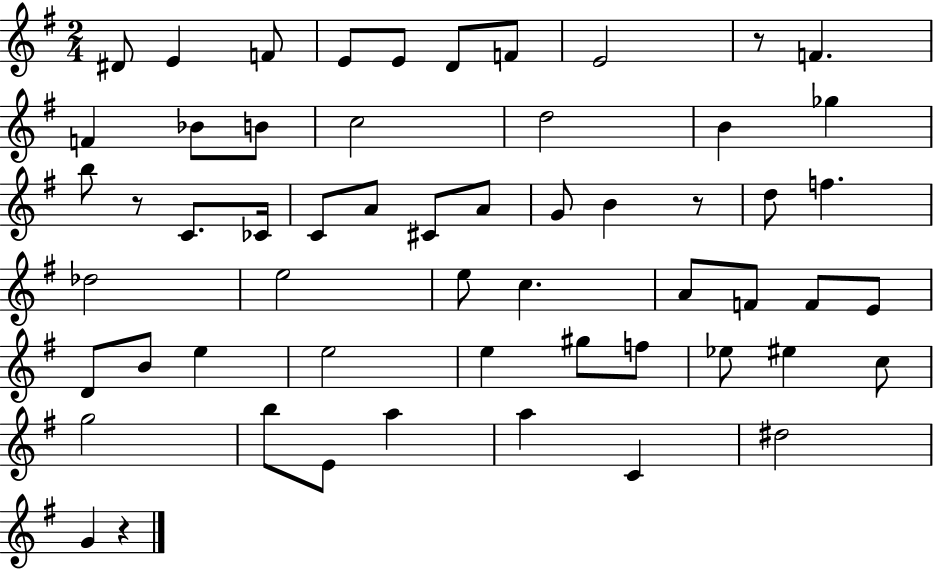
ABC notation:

X:1
T:
M:2/4
L:1/8
K:G
^D E2 =F | E E D =F | E4 | z =F3 |
=F2 _B =B | c4 | d4 | B2 _g2 |
b z C3/2 _C/2 | C A ^C A | G B2 z | d =f3 |
_d4 | e4 | e c3 | A =F =F E |
D B e2 | e4 | e2 ^g =f | _e ^e2 c |
g4 | b E a2 | a2 C2 | ^d4 |
G2 z2 |]